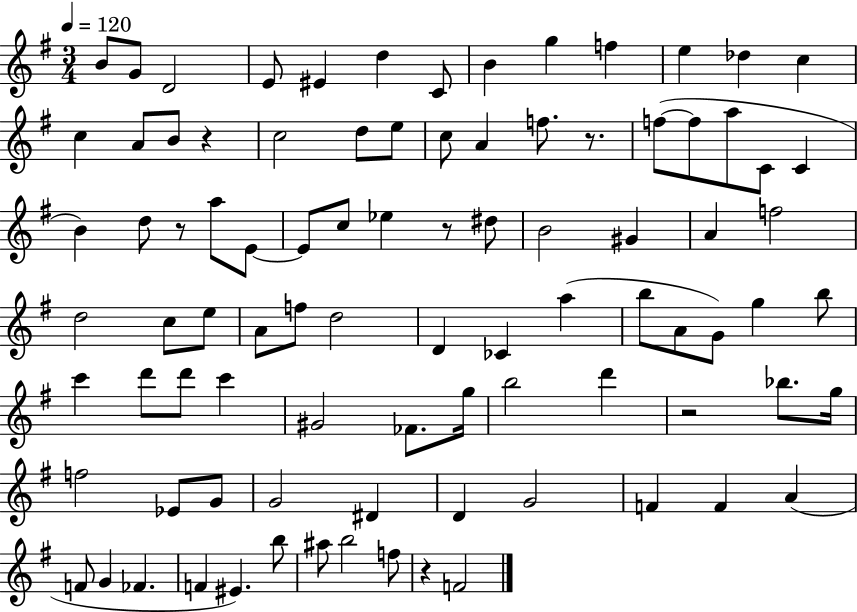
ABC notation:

X:1
T:
M:3/4
L:1/8
Q:1/4=120
K:G
B G D4 | E ^E2 d2 C | B2 g2 =f2 | e2 _d2 c2 |
c2 A B z2 | c4 d e | c A2 =f3/2 z3/2 | (=f- =f a C C2 |
B2) d z a E- | E c _e2 z ^d | B4 ^G2 | A2 =f4 |
d4 c e | A =f d4 | D2 _C2 (a2 | b A G) g2 b |
c'2 d' d' c'2 | ^G4 _F3/2 =g/2 | b4 d'2 | z4 _b3/2 g/2 |
=f4 _E G | G4 ^D2 | D2 G4 | =F2 =F2 (A2 |
=F G2 _F3 | =F2 ^E3) b | ^a b4 =f | z2 =F4 |]